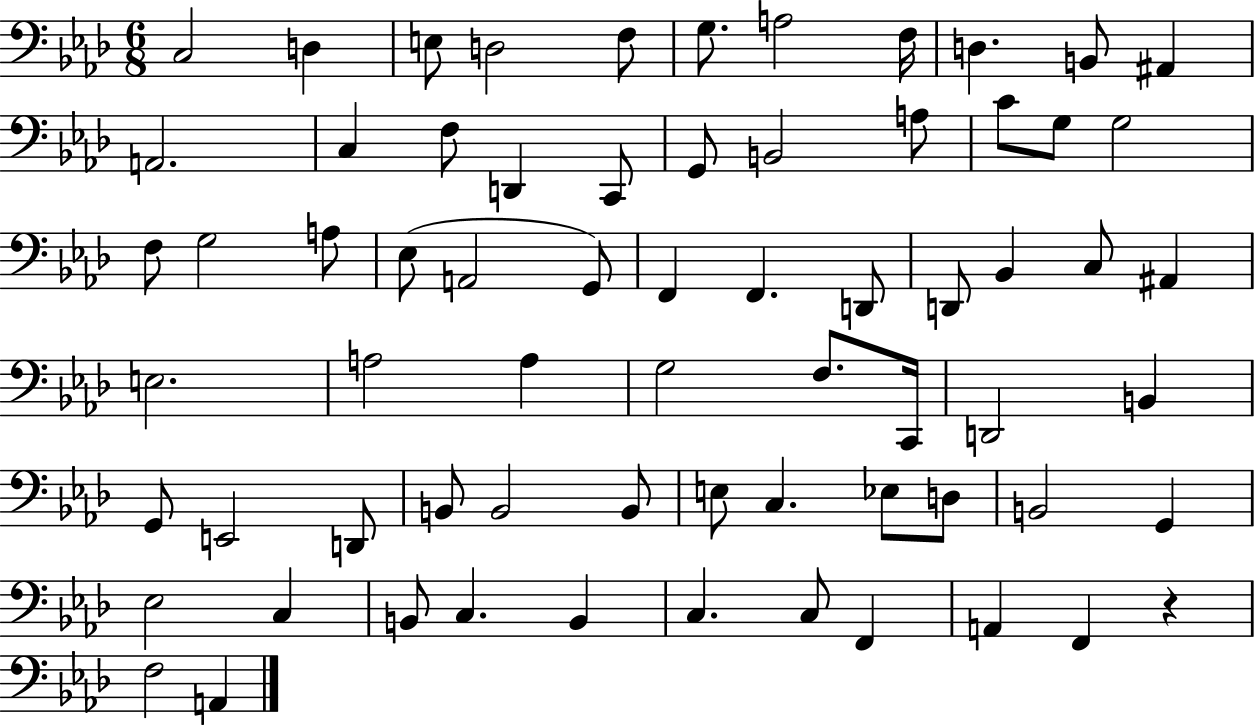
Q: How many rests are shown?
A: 1